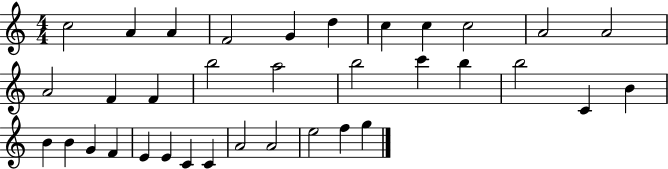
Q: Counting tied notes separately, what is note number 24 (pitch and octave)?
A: B4